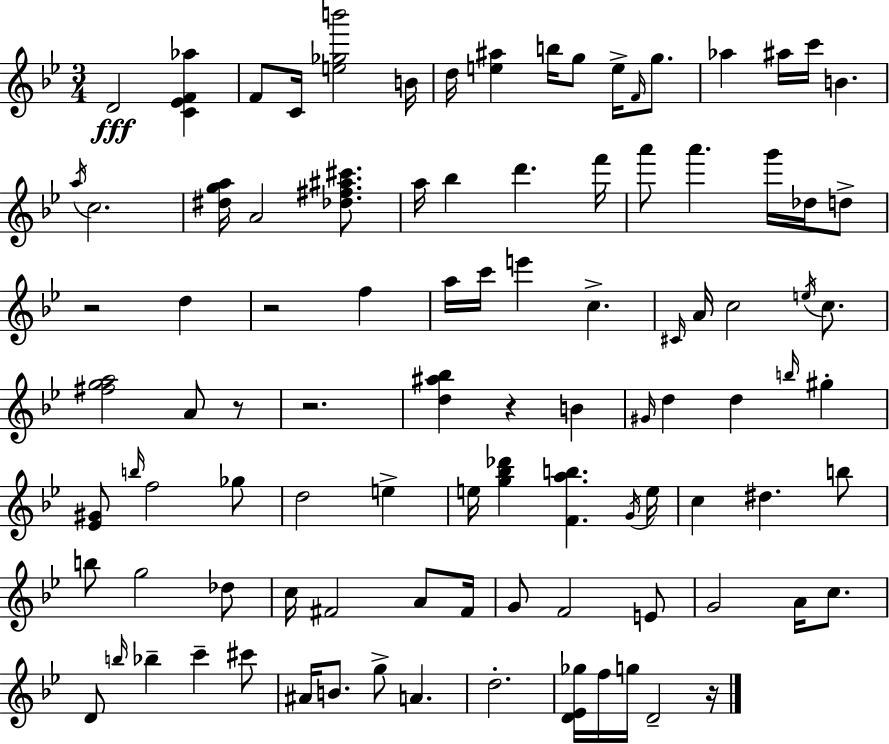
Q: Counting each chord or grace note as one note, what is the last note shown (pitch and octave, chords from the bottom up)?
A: D4